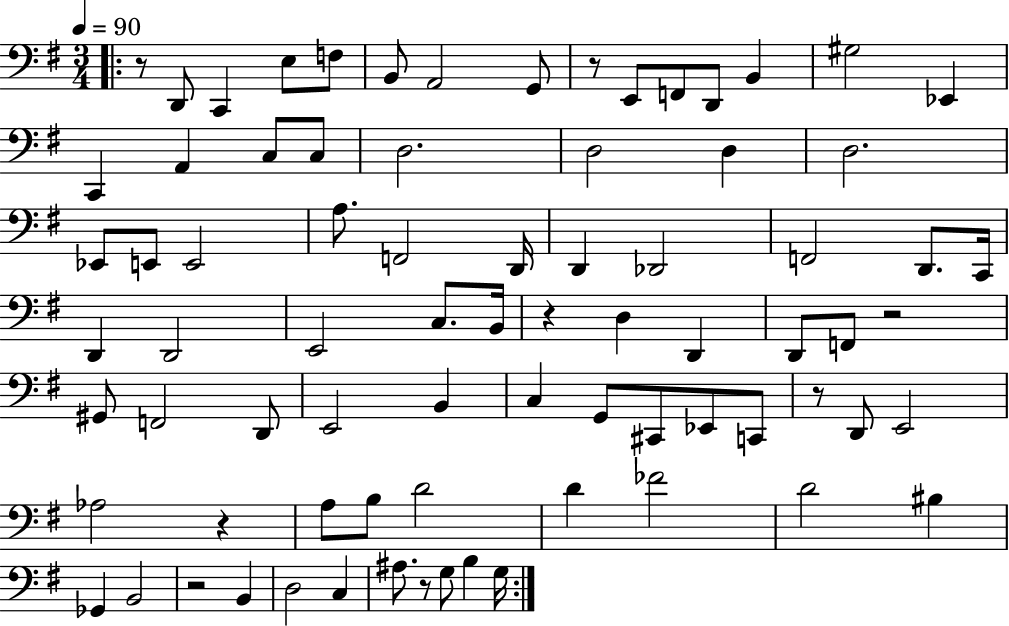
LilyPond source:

{
  \clef bass
  \numericTimeSignature
  \time 3/4
  \key g \major
  \tempo 4 = 90
  \repeat volta 2 { \bar ".|:" r8 d,8 c,4 e8 f8 | b,8 a,2 g,8 | r8 e,8 f,8 d,8 b,4 | gis2 ees,4 | \break c,4 a,4 c8 c8 | d2. | d2 d4 | d2. | \break ees,8 e,8 e,2 | a8. f,2 d,16 | d,4 des,2 | f,2 d,8. c,16 | \break d,4 d,2 | e,2 c8. b,16 | r4 d4 d,4 | d,8 f,8 r2 | \break gis,8 f,2 d,8 | e,2 b,4 | c4 g,8 cis,8 ees,8 c,8 | r8 d,8 e,2 | \break aes2 r4 | a8 b8 d'2 | d'4 fes'2 | d'2 bis4 | \break ges,4 b,2 | r2 b,4 | d2 c4 | ais8. r8 g8 b4 g16 | \break }
}